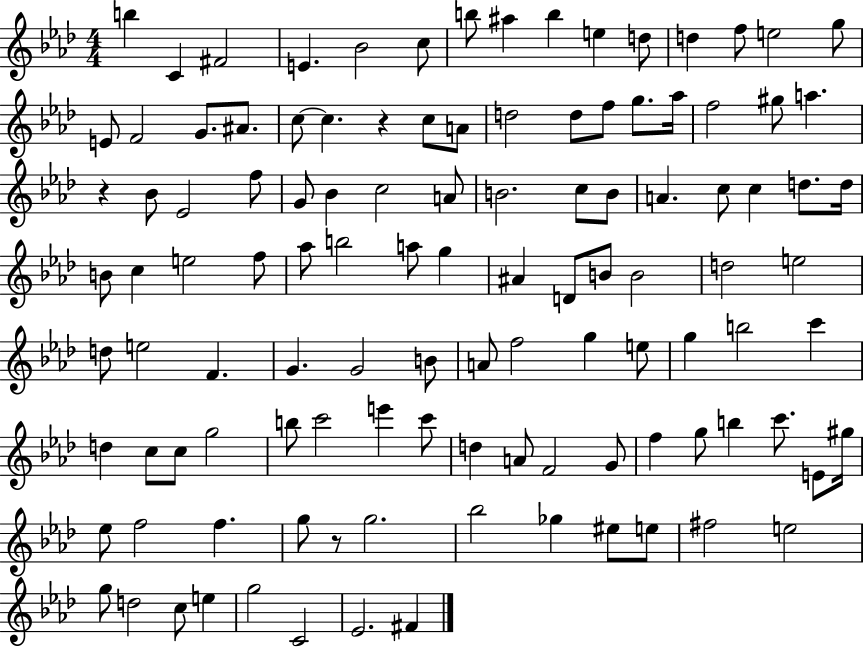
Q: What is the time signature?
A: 4/4